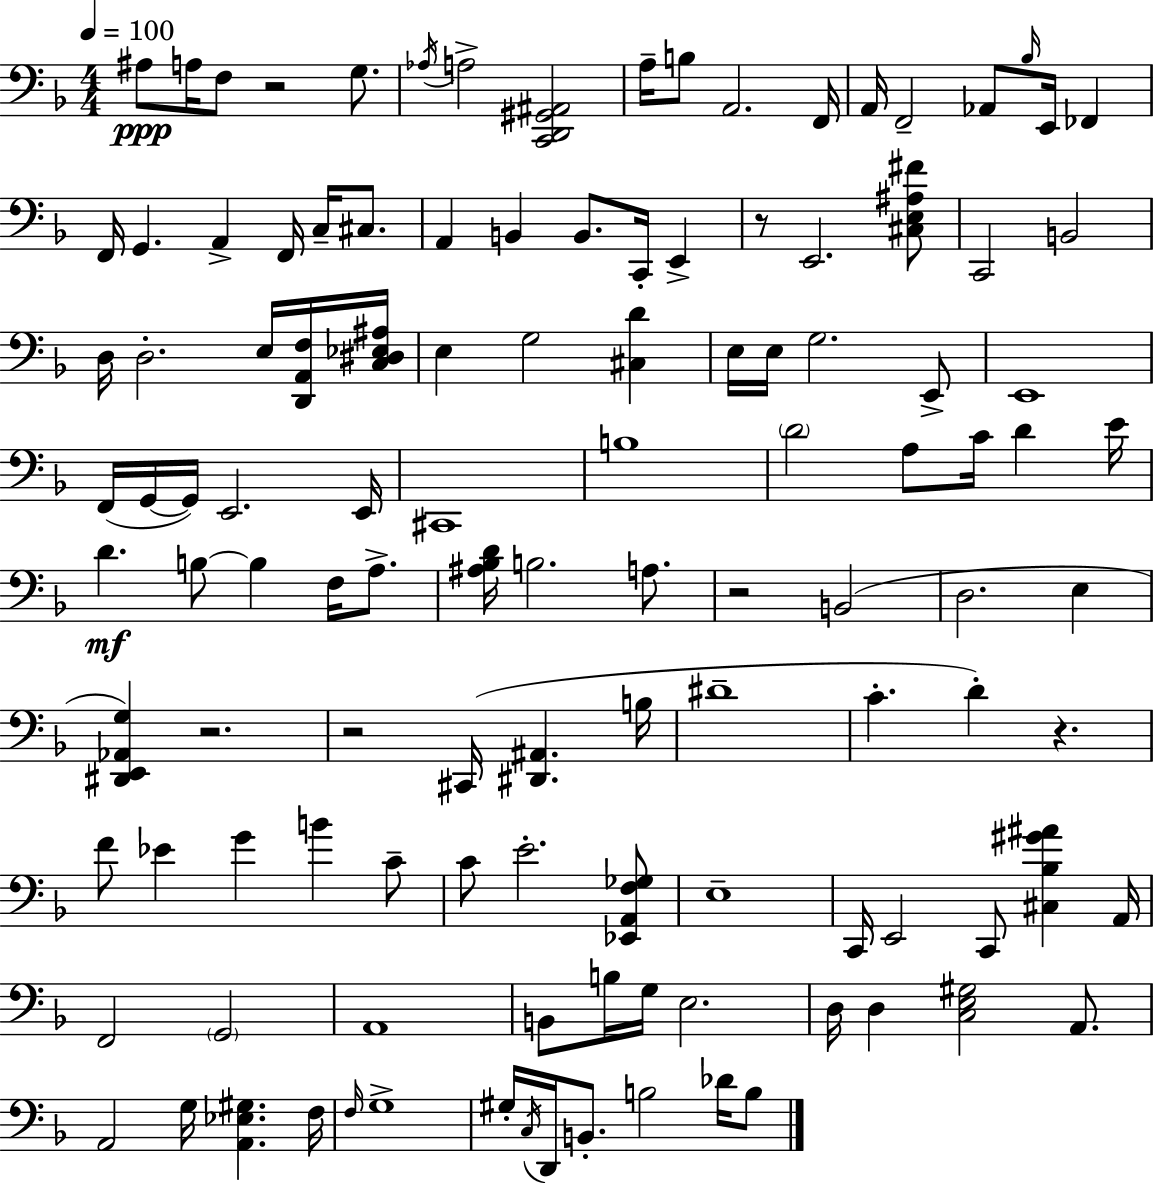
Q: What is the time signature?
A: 4/4